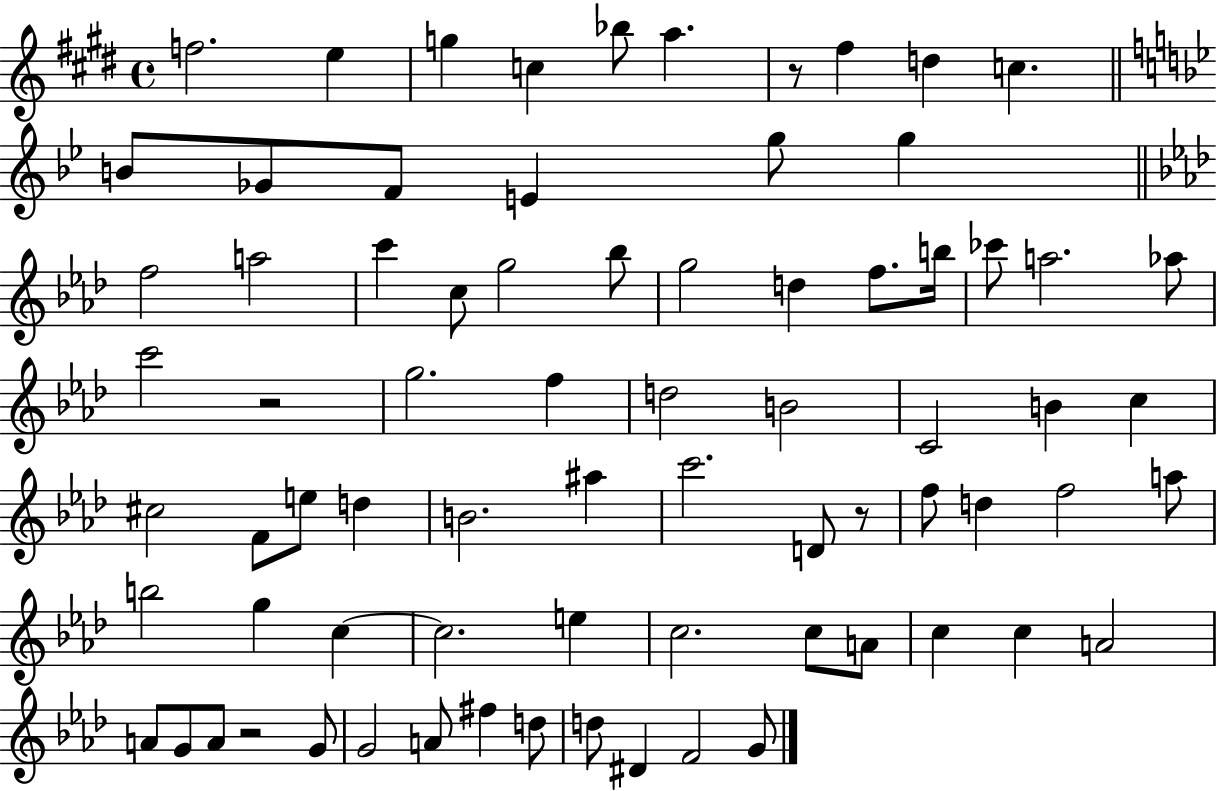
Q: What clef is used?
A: treble